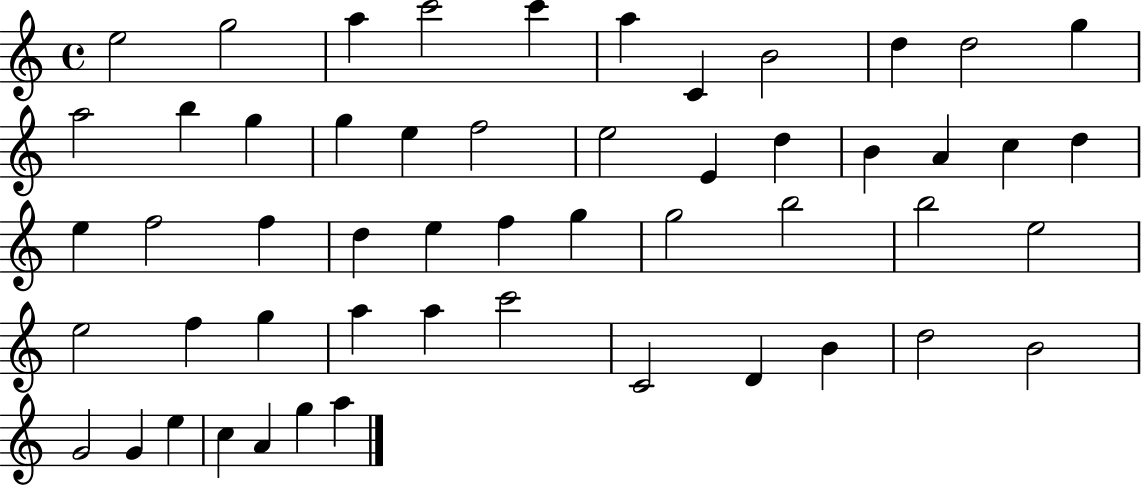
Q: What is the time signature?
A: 4/4